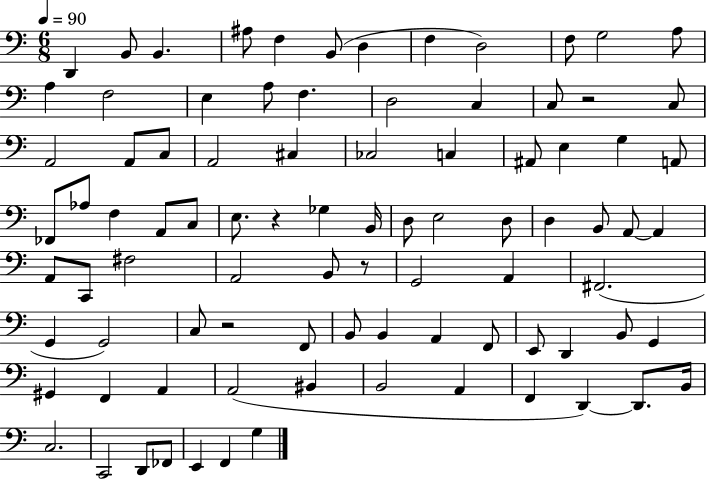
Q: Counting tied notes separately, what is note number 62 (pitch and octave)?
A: A2